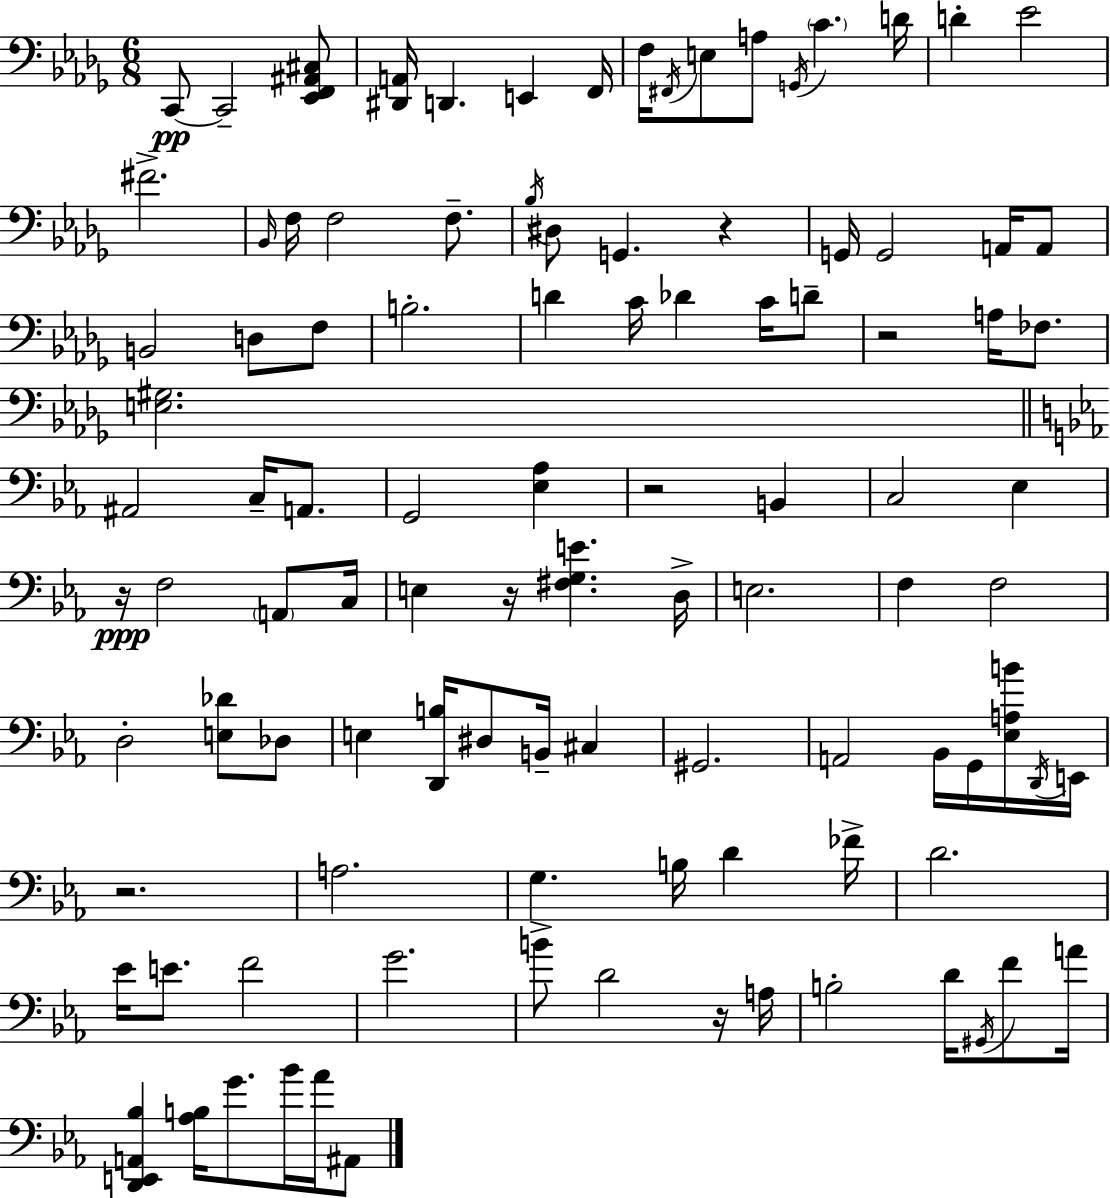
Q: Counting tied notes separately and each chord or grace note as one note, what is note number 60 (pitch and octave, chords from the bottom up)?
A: Db3